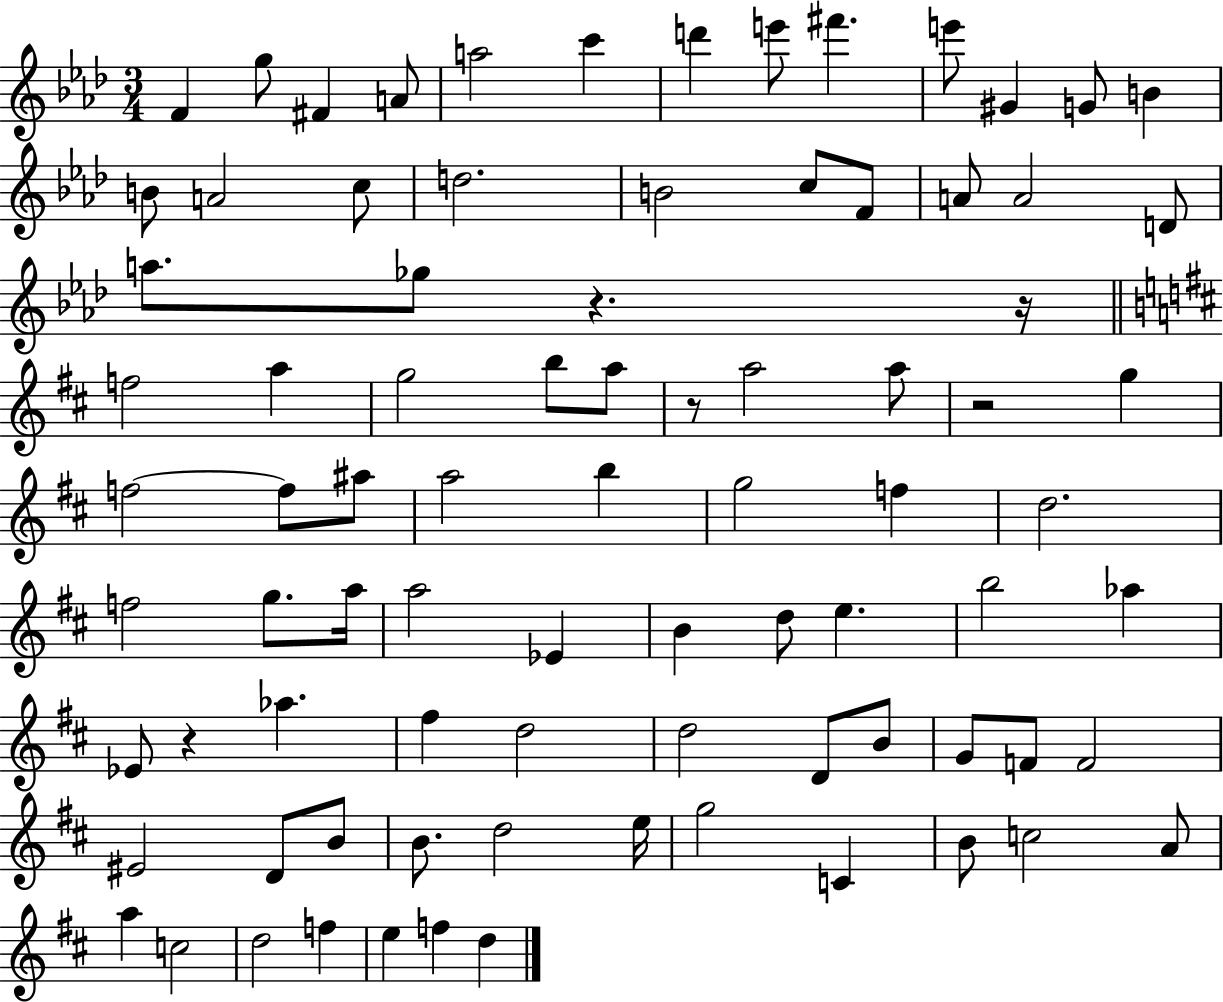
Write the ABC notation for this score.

X:1
T:
M:3/4
L:1/8
K:Ab
F2 g ^F2 =A | =a4 c'2 | =d'2 =e' ^f'3 | =e' ^G2 =G =B2 |
=B =A4 c | =d6 | =B4 c F | =A =A4 =D |
=a3/2 _g z3 z/2 ||
K:D
=f4 a2 | g4 b a | z a4 a | z4 g2 |
=f4- =f ^a | a4 b2 | g4 =f2 | d6 |
=f4 g3/2 a/2 | a4 _E2 | B2 d e3 | b4 _a2 |
_E z2 _a3 | f2 d4 | d4 D B | G =F =F4 |
^E4 D B | B3/2 d4 e/2 | g4 =C2 | B =c4 A |
a2 =c4 | d4 =f2 | e2 =f2 d2 |]